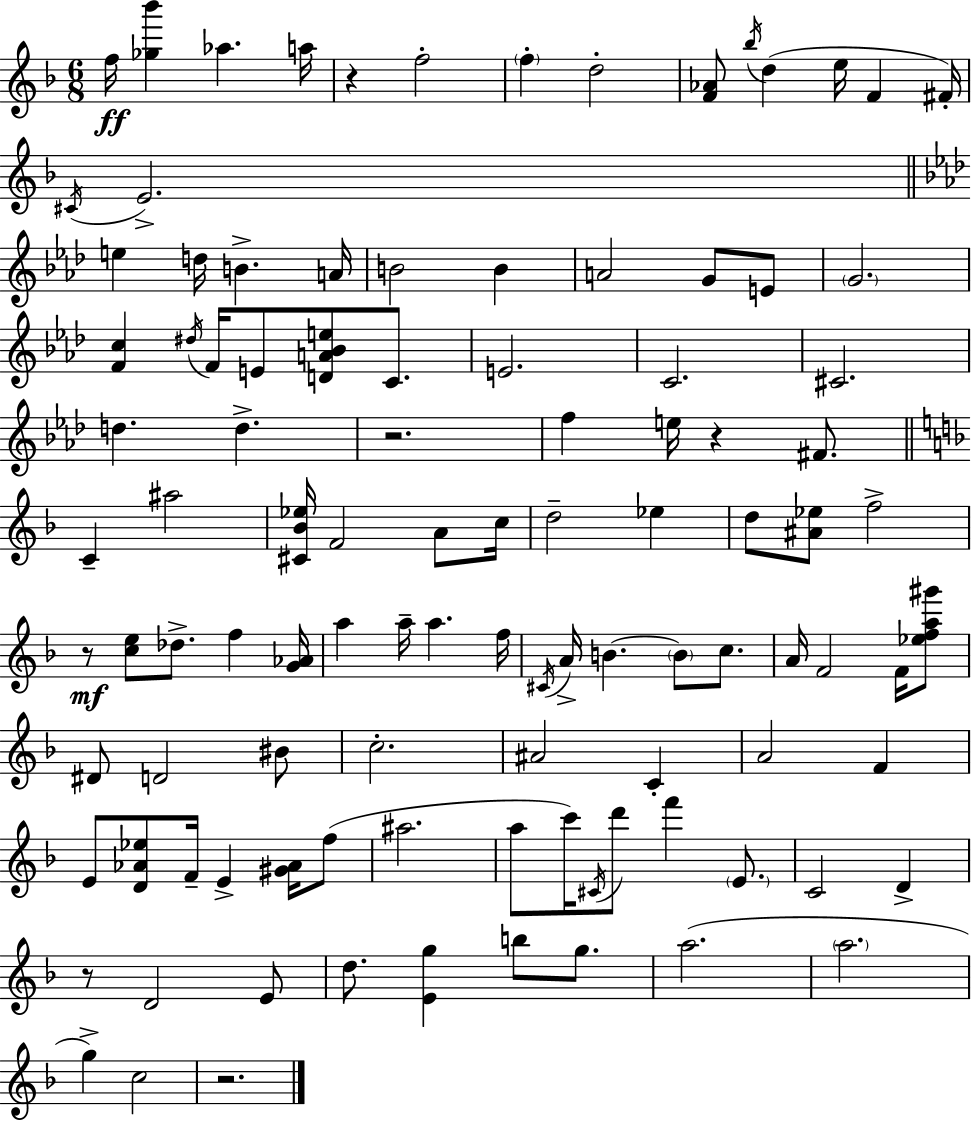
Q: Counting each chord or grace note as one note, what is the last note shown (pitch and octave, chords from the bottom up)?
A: C5